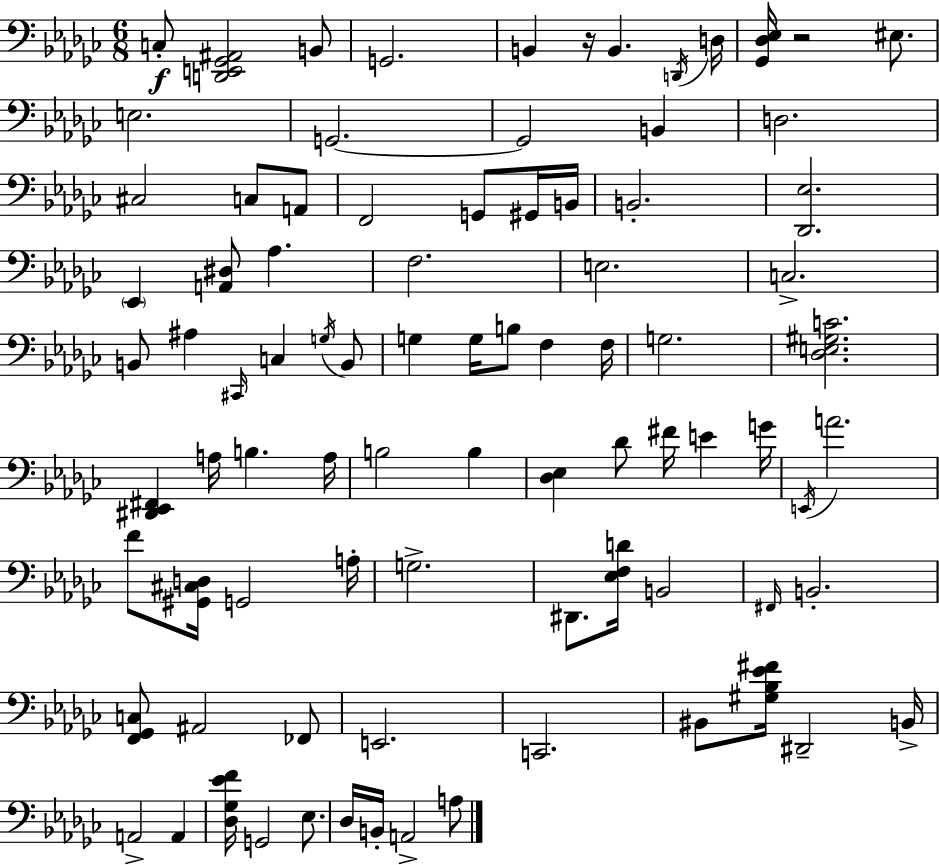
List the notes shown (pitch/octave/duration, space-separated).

C3/e [D2,E2,Gb2,A#2]/h B2/e G2/h. B2/q R/s B2/q. {D2/s} D3/s [Gb2,Db3,Eb3]/s R/h E#3/e. E3/h. G2/h. G2/h B2/q D3/h. C#3/h C3/e A2/e F2/h G2/e G#2/s B2/s B2/h. [Db2,Eb3]/h. Eb2/q [A2,D#3]/e Ab3/q. F3/h. E3/h. C3/h. B2/e A#3/q {C#2/s} C3/q {G3/s} B2/e G3/q G3/s B3/e F3/q F3/s G3/h. [Db3,E3,G#3,C4]/h. [D#2,Eb2,F#2]/q A3/s B3/q. A3/s B3/h B3/q [Db3,Eb3]/q Db4/e F#4/s E4/q G4/s {E2/s} A4/h. F4/e [G#2,C#3,D3]/s G2/h A3/s G3/h. D#2/e. [Eb3,F3,D4]/s B2/h {F#2/s} B2/h. [F2,Gb2,C3]/e A#2/h Fb2/e E2/h. C2/h. B#2/e [G#3,Bb3,Eb4,F#4]/s D#2/h B2/s A2/h A2/q [Db3,Gb3,Eb4,F4]/s G2/h Eb3/e. Db3/s B2/s A2/h A3/e